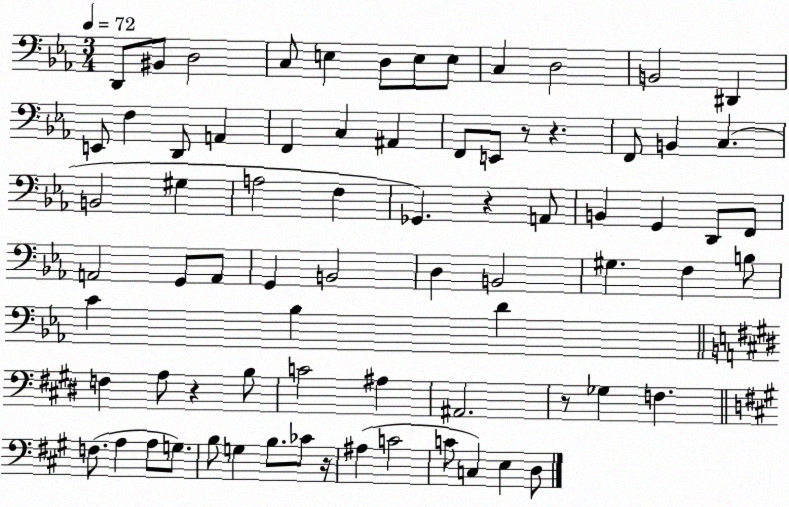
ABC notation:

X:1
T:
M:3/4
L:1/8
Q:1/4=72
K:Eb clef=bass
D,, ^B,, D,4 | C, =E,2 D, =E, =E, | C,2 D,4 | =B,,4 ^D,,2 |
=E,, F,2 D,, =A,,2 | F,,2 C,2 ^A,,2 | F,, =E,, z z3 | F,, =B,,2 (C,3 |
=B,,4 ^G,2 | =A,4 F,2 | _G,,3) z2 =A,, | =B,,2 G,,2 D,, F,, |
=A,,4 G,, =A,, | G,,2 =B,,4 | D,2 =B,,4 | ^G,3 F,2 =B, |
C2 B,2 D2 ||
K:E clef=bass
=F,2 A, z2 B, | =C4 ^A,2 | ^A,,6 | z _G,2 =F,3 ||
K:A clef=bass
(=F,3/2 A,2 A, =G,3/2) | B, =G,2 B,3/2 _C z/2 | (^A,2 =C4 | =C =C,2) E,2 D, |]